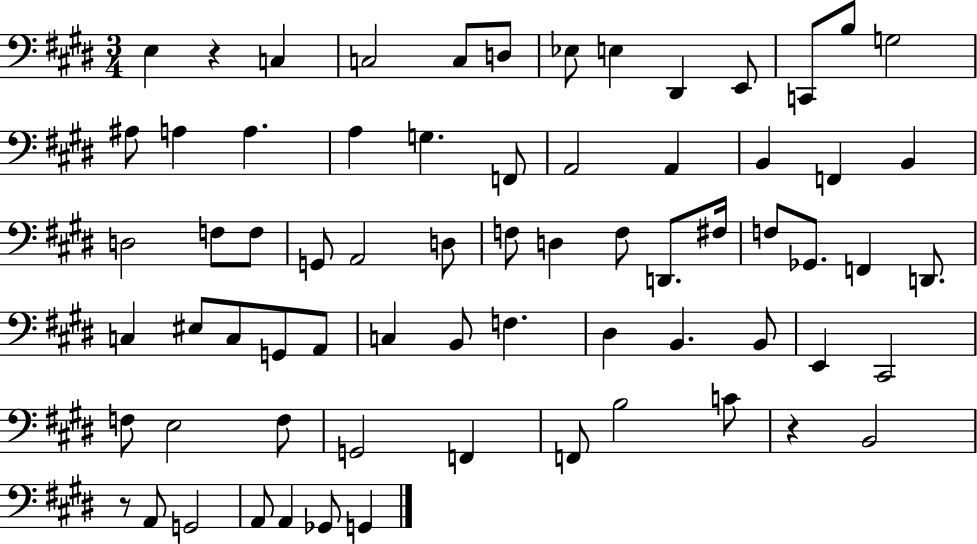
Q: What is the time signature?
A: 3/4